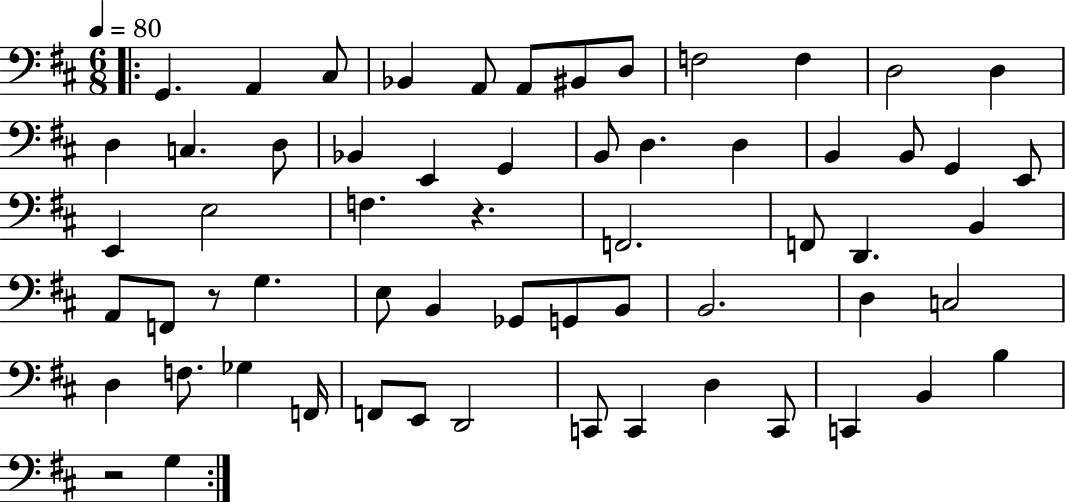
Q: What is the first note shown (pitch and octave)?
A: G2